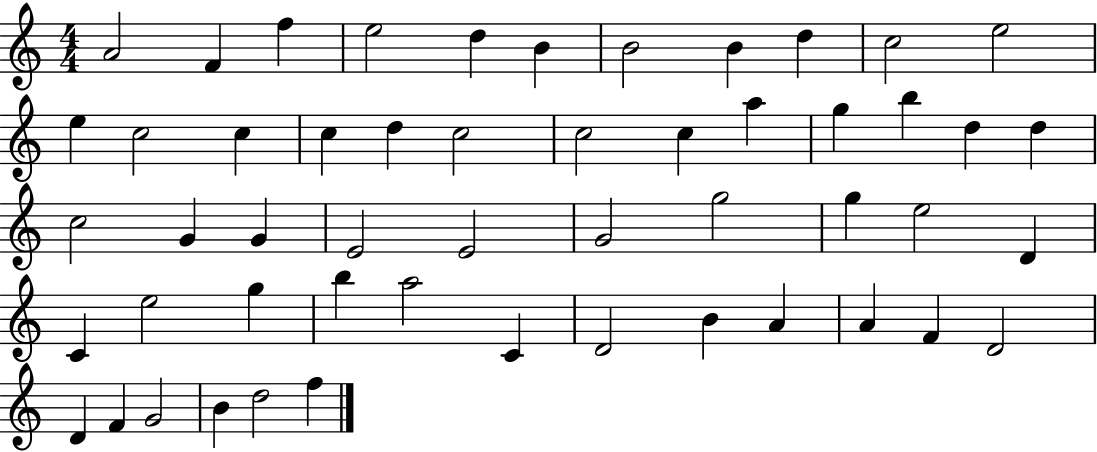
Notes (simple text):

A4/h F4/q F5/q E5/h D5/q B4/q B4/h B4/q D5/q C5/h E5/h E5/q C5/h C5/q C5/q D5/q C5/h C5/h C5/q A5/q G5/q B5/q D5/q D5/q C5/h G4/q G4/q E4/h E4/h G4/h G5/h G5/q E5/h D4/q C4/q E5/h G5/q B5/q A5/h C4/q D4/h B4/q A4/q A4/q F4/q D4/h D4/q F4/q G4/h B4/q D5/h F5/q